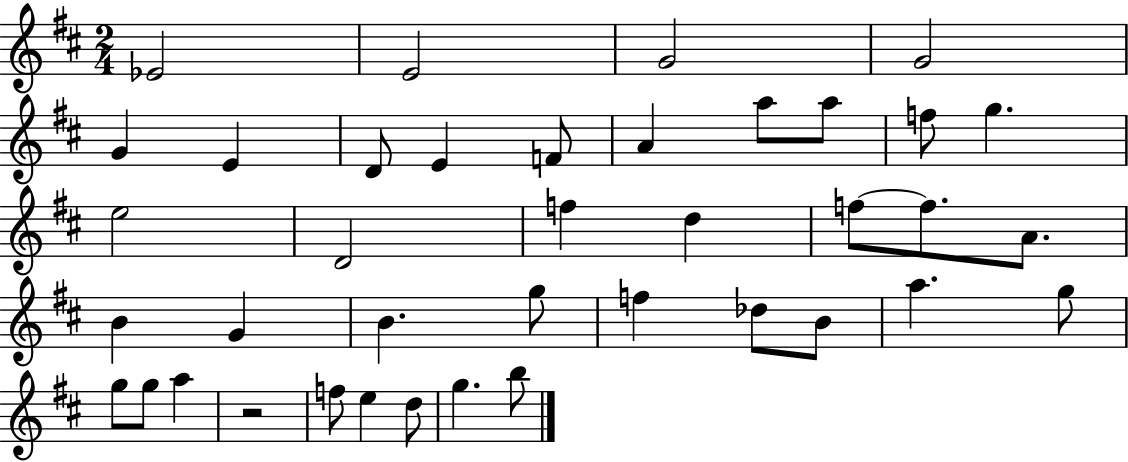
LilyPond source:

{
  \clef treble
  \numericTimeSignature
  \time 2/4
  \key d \major
  ees'2 | e'2 | g'2 | g'2 | \break g'4 e'4 | d'8 e'4 f'8 | a'4 a''8 a''8 | f''8 g''4. | \break e''2 | d'2 | f''4 d''4 | f''8~ f''8. a'8. | \break b'4 g'4 | b'4. g''8 | f''4 des''8 b'8 | a''4. g''8 | \break g''8 g''8 a''4 | r2 | f''8 e''4 d''8 | g''4. b''8 | \break \bar "|."
}